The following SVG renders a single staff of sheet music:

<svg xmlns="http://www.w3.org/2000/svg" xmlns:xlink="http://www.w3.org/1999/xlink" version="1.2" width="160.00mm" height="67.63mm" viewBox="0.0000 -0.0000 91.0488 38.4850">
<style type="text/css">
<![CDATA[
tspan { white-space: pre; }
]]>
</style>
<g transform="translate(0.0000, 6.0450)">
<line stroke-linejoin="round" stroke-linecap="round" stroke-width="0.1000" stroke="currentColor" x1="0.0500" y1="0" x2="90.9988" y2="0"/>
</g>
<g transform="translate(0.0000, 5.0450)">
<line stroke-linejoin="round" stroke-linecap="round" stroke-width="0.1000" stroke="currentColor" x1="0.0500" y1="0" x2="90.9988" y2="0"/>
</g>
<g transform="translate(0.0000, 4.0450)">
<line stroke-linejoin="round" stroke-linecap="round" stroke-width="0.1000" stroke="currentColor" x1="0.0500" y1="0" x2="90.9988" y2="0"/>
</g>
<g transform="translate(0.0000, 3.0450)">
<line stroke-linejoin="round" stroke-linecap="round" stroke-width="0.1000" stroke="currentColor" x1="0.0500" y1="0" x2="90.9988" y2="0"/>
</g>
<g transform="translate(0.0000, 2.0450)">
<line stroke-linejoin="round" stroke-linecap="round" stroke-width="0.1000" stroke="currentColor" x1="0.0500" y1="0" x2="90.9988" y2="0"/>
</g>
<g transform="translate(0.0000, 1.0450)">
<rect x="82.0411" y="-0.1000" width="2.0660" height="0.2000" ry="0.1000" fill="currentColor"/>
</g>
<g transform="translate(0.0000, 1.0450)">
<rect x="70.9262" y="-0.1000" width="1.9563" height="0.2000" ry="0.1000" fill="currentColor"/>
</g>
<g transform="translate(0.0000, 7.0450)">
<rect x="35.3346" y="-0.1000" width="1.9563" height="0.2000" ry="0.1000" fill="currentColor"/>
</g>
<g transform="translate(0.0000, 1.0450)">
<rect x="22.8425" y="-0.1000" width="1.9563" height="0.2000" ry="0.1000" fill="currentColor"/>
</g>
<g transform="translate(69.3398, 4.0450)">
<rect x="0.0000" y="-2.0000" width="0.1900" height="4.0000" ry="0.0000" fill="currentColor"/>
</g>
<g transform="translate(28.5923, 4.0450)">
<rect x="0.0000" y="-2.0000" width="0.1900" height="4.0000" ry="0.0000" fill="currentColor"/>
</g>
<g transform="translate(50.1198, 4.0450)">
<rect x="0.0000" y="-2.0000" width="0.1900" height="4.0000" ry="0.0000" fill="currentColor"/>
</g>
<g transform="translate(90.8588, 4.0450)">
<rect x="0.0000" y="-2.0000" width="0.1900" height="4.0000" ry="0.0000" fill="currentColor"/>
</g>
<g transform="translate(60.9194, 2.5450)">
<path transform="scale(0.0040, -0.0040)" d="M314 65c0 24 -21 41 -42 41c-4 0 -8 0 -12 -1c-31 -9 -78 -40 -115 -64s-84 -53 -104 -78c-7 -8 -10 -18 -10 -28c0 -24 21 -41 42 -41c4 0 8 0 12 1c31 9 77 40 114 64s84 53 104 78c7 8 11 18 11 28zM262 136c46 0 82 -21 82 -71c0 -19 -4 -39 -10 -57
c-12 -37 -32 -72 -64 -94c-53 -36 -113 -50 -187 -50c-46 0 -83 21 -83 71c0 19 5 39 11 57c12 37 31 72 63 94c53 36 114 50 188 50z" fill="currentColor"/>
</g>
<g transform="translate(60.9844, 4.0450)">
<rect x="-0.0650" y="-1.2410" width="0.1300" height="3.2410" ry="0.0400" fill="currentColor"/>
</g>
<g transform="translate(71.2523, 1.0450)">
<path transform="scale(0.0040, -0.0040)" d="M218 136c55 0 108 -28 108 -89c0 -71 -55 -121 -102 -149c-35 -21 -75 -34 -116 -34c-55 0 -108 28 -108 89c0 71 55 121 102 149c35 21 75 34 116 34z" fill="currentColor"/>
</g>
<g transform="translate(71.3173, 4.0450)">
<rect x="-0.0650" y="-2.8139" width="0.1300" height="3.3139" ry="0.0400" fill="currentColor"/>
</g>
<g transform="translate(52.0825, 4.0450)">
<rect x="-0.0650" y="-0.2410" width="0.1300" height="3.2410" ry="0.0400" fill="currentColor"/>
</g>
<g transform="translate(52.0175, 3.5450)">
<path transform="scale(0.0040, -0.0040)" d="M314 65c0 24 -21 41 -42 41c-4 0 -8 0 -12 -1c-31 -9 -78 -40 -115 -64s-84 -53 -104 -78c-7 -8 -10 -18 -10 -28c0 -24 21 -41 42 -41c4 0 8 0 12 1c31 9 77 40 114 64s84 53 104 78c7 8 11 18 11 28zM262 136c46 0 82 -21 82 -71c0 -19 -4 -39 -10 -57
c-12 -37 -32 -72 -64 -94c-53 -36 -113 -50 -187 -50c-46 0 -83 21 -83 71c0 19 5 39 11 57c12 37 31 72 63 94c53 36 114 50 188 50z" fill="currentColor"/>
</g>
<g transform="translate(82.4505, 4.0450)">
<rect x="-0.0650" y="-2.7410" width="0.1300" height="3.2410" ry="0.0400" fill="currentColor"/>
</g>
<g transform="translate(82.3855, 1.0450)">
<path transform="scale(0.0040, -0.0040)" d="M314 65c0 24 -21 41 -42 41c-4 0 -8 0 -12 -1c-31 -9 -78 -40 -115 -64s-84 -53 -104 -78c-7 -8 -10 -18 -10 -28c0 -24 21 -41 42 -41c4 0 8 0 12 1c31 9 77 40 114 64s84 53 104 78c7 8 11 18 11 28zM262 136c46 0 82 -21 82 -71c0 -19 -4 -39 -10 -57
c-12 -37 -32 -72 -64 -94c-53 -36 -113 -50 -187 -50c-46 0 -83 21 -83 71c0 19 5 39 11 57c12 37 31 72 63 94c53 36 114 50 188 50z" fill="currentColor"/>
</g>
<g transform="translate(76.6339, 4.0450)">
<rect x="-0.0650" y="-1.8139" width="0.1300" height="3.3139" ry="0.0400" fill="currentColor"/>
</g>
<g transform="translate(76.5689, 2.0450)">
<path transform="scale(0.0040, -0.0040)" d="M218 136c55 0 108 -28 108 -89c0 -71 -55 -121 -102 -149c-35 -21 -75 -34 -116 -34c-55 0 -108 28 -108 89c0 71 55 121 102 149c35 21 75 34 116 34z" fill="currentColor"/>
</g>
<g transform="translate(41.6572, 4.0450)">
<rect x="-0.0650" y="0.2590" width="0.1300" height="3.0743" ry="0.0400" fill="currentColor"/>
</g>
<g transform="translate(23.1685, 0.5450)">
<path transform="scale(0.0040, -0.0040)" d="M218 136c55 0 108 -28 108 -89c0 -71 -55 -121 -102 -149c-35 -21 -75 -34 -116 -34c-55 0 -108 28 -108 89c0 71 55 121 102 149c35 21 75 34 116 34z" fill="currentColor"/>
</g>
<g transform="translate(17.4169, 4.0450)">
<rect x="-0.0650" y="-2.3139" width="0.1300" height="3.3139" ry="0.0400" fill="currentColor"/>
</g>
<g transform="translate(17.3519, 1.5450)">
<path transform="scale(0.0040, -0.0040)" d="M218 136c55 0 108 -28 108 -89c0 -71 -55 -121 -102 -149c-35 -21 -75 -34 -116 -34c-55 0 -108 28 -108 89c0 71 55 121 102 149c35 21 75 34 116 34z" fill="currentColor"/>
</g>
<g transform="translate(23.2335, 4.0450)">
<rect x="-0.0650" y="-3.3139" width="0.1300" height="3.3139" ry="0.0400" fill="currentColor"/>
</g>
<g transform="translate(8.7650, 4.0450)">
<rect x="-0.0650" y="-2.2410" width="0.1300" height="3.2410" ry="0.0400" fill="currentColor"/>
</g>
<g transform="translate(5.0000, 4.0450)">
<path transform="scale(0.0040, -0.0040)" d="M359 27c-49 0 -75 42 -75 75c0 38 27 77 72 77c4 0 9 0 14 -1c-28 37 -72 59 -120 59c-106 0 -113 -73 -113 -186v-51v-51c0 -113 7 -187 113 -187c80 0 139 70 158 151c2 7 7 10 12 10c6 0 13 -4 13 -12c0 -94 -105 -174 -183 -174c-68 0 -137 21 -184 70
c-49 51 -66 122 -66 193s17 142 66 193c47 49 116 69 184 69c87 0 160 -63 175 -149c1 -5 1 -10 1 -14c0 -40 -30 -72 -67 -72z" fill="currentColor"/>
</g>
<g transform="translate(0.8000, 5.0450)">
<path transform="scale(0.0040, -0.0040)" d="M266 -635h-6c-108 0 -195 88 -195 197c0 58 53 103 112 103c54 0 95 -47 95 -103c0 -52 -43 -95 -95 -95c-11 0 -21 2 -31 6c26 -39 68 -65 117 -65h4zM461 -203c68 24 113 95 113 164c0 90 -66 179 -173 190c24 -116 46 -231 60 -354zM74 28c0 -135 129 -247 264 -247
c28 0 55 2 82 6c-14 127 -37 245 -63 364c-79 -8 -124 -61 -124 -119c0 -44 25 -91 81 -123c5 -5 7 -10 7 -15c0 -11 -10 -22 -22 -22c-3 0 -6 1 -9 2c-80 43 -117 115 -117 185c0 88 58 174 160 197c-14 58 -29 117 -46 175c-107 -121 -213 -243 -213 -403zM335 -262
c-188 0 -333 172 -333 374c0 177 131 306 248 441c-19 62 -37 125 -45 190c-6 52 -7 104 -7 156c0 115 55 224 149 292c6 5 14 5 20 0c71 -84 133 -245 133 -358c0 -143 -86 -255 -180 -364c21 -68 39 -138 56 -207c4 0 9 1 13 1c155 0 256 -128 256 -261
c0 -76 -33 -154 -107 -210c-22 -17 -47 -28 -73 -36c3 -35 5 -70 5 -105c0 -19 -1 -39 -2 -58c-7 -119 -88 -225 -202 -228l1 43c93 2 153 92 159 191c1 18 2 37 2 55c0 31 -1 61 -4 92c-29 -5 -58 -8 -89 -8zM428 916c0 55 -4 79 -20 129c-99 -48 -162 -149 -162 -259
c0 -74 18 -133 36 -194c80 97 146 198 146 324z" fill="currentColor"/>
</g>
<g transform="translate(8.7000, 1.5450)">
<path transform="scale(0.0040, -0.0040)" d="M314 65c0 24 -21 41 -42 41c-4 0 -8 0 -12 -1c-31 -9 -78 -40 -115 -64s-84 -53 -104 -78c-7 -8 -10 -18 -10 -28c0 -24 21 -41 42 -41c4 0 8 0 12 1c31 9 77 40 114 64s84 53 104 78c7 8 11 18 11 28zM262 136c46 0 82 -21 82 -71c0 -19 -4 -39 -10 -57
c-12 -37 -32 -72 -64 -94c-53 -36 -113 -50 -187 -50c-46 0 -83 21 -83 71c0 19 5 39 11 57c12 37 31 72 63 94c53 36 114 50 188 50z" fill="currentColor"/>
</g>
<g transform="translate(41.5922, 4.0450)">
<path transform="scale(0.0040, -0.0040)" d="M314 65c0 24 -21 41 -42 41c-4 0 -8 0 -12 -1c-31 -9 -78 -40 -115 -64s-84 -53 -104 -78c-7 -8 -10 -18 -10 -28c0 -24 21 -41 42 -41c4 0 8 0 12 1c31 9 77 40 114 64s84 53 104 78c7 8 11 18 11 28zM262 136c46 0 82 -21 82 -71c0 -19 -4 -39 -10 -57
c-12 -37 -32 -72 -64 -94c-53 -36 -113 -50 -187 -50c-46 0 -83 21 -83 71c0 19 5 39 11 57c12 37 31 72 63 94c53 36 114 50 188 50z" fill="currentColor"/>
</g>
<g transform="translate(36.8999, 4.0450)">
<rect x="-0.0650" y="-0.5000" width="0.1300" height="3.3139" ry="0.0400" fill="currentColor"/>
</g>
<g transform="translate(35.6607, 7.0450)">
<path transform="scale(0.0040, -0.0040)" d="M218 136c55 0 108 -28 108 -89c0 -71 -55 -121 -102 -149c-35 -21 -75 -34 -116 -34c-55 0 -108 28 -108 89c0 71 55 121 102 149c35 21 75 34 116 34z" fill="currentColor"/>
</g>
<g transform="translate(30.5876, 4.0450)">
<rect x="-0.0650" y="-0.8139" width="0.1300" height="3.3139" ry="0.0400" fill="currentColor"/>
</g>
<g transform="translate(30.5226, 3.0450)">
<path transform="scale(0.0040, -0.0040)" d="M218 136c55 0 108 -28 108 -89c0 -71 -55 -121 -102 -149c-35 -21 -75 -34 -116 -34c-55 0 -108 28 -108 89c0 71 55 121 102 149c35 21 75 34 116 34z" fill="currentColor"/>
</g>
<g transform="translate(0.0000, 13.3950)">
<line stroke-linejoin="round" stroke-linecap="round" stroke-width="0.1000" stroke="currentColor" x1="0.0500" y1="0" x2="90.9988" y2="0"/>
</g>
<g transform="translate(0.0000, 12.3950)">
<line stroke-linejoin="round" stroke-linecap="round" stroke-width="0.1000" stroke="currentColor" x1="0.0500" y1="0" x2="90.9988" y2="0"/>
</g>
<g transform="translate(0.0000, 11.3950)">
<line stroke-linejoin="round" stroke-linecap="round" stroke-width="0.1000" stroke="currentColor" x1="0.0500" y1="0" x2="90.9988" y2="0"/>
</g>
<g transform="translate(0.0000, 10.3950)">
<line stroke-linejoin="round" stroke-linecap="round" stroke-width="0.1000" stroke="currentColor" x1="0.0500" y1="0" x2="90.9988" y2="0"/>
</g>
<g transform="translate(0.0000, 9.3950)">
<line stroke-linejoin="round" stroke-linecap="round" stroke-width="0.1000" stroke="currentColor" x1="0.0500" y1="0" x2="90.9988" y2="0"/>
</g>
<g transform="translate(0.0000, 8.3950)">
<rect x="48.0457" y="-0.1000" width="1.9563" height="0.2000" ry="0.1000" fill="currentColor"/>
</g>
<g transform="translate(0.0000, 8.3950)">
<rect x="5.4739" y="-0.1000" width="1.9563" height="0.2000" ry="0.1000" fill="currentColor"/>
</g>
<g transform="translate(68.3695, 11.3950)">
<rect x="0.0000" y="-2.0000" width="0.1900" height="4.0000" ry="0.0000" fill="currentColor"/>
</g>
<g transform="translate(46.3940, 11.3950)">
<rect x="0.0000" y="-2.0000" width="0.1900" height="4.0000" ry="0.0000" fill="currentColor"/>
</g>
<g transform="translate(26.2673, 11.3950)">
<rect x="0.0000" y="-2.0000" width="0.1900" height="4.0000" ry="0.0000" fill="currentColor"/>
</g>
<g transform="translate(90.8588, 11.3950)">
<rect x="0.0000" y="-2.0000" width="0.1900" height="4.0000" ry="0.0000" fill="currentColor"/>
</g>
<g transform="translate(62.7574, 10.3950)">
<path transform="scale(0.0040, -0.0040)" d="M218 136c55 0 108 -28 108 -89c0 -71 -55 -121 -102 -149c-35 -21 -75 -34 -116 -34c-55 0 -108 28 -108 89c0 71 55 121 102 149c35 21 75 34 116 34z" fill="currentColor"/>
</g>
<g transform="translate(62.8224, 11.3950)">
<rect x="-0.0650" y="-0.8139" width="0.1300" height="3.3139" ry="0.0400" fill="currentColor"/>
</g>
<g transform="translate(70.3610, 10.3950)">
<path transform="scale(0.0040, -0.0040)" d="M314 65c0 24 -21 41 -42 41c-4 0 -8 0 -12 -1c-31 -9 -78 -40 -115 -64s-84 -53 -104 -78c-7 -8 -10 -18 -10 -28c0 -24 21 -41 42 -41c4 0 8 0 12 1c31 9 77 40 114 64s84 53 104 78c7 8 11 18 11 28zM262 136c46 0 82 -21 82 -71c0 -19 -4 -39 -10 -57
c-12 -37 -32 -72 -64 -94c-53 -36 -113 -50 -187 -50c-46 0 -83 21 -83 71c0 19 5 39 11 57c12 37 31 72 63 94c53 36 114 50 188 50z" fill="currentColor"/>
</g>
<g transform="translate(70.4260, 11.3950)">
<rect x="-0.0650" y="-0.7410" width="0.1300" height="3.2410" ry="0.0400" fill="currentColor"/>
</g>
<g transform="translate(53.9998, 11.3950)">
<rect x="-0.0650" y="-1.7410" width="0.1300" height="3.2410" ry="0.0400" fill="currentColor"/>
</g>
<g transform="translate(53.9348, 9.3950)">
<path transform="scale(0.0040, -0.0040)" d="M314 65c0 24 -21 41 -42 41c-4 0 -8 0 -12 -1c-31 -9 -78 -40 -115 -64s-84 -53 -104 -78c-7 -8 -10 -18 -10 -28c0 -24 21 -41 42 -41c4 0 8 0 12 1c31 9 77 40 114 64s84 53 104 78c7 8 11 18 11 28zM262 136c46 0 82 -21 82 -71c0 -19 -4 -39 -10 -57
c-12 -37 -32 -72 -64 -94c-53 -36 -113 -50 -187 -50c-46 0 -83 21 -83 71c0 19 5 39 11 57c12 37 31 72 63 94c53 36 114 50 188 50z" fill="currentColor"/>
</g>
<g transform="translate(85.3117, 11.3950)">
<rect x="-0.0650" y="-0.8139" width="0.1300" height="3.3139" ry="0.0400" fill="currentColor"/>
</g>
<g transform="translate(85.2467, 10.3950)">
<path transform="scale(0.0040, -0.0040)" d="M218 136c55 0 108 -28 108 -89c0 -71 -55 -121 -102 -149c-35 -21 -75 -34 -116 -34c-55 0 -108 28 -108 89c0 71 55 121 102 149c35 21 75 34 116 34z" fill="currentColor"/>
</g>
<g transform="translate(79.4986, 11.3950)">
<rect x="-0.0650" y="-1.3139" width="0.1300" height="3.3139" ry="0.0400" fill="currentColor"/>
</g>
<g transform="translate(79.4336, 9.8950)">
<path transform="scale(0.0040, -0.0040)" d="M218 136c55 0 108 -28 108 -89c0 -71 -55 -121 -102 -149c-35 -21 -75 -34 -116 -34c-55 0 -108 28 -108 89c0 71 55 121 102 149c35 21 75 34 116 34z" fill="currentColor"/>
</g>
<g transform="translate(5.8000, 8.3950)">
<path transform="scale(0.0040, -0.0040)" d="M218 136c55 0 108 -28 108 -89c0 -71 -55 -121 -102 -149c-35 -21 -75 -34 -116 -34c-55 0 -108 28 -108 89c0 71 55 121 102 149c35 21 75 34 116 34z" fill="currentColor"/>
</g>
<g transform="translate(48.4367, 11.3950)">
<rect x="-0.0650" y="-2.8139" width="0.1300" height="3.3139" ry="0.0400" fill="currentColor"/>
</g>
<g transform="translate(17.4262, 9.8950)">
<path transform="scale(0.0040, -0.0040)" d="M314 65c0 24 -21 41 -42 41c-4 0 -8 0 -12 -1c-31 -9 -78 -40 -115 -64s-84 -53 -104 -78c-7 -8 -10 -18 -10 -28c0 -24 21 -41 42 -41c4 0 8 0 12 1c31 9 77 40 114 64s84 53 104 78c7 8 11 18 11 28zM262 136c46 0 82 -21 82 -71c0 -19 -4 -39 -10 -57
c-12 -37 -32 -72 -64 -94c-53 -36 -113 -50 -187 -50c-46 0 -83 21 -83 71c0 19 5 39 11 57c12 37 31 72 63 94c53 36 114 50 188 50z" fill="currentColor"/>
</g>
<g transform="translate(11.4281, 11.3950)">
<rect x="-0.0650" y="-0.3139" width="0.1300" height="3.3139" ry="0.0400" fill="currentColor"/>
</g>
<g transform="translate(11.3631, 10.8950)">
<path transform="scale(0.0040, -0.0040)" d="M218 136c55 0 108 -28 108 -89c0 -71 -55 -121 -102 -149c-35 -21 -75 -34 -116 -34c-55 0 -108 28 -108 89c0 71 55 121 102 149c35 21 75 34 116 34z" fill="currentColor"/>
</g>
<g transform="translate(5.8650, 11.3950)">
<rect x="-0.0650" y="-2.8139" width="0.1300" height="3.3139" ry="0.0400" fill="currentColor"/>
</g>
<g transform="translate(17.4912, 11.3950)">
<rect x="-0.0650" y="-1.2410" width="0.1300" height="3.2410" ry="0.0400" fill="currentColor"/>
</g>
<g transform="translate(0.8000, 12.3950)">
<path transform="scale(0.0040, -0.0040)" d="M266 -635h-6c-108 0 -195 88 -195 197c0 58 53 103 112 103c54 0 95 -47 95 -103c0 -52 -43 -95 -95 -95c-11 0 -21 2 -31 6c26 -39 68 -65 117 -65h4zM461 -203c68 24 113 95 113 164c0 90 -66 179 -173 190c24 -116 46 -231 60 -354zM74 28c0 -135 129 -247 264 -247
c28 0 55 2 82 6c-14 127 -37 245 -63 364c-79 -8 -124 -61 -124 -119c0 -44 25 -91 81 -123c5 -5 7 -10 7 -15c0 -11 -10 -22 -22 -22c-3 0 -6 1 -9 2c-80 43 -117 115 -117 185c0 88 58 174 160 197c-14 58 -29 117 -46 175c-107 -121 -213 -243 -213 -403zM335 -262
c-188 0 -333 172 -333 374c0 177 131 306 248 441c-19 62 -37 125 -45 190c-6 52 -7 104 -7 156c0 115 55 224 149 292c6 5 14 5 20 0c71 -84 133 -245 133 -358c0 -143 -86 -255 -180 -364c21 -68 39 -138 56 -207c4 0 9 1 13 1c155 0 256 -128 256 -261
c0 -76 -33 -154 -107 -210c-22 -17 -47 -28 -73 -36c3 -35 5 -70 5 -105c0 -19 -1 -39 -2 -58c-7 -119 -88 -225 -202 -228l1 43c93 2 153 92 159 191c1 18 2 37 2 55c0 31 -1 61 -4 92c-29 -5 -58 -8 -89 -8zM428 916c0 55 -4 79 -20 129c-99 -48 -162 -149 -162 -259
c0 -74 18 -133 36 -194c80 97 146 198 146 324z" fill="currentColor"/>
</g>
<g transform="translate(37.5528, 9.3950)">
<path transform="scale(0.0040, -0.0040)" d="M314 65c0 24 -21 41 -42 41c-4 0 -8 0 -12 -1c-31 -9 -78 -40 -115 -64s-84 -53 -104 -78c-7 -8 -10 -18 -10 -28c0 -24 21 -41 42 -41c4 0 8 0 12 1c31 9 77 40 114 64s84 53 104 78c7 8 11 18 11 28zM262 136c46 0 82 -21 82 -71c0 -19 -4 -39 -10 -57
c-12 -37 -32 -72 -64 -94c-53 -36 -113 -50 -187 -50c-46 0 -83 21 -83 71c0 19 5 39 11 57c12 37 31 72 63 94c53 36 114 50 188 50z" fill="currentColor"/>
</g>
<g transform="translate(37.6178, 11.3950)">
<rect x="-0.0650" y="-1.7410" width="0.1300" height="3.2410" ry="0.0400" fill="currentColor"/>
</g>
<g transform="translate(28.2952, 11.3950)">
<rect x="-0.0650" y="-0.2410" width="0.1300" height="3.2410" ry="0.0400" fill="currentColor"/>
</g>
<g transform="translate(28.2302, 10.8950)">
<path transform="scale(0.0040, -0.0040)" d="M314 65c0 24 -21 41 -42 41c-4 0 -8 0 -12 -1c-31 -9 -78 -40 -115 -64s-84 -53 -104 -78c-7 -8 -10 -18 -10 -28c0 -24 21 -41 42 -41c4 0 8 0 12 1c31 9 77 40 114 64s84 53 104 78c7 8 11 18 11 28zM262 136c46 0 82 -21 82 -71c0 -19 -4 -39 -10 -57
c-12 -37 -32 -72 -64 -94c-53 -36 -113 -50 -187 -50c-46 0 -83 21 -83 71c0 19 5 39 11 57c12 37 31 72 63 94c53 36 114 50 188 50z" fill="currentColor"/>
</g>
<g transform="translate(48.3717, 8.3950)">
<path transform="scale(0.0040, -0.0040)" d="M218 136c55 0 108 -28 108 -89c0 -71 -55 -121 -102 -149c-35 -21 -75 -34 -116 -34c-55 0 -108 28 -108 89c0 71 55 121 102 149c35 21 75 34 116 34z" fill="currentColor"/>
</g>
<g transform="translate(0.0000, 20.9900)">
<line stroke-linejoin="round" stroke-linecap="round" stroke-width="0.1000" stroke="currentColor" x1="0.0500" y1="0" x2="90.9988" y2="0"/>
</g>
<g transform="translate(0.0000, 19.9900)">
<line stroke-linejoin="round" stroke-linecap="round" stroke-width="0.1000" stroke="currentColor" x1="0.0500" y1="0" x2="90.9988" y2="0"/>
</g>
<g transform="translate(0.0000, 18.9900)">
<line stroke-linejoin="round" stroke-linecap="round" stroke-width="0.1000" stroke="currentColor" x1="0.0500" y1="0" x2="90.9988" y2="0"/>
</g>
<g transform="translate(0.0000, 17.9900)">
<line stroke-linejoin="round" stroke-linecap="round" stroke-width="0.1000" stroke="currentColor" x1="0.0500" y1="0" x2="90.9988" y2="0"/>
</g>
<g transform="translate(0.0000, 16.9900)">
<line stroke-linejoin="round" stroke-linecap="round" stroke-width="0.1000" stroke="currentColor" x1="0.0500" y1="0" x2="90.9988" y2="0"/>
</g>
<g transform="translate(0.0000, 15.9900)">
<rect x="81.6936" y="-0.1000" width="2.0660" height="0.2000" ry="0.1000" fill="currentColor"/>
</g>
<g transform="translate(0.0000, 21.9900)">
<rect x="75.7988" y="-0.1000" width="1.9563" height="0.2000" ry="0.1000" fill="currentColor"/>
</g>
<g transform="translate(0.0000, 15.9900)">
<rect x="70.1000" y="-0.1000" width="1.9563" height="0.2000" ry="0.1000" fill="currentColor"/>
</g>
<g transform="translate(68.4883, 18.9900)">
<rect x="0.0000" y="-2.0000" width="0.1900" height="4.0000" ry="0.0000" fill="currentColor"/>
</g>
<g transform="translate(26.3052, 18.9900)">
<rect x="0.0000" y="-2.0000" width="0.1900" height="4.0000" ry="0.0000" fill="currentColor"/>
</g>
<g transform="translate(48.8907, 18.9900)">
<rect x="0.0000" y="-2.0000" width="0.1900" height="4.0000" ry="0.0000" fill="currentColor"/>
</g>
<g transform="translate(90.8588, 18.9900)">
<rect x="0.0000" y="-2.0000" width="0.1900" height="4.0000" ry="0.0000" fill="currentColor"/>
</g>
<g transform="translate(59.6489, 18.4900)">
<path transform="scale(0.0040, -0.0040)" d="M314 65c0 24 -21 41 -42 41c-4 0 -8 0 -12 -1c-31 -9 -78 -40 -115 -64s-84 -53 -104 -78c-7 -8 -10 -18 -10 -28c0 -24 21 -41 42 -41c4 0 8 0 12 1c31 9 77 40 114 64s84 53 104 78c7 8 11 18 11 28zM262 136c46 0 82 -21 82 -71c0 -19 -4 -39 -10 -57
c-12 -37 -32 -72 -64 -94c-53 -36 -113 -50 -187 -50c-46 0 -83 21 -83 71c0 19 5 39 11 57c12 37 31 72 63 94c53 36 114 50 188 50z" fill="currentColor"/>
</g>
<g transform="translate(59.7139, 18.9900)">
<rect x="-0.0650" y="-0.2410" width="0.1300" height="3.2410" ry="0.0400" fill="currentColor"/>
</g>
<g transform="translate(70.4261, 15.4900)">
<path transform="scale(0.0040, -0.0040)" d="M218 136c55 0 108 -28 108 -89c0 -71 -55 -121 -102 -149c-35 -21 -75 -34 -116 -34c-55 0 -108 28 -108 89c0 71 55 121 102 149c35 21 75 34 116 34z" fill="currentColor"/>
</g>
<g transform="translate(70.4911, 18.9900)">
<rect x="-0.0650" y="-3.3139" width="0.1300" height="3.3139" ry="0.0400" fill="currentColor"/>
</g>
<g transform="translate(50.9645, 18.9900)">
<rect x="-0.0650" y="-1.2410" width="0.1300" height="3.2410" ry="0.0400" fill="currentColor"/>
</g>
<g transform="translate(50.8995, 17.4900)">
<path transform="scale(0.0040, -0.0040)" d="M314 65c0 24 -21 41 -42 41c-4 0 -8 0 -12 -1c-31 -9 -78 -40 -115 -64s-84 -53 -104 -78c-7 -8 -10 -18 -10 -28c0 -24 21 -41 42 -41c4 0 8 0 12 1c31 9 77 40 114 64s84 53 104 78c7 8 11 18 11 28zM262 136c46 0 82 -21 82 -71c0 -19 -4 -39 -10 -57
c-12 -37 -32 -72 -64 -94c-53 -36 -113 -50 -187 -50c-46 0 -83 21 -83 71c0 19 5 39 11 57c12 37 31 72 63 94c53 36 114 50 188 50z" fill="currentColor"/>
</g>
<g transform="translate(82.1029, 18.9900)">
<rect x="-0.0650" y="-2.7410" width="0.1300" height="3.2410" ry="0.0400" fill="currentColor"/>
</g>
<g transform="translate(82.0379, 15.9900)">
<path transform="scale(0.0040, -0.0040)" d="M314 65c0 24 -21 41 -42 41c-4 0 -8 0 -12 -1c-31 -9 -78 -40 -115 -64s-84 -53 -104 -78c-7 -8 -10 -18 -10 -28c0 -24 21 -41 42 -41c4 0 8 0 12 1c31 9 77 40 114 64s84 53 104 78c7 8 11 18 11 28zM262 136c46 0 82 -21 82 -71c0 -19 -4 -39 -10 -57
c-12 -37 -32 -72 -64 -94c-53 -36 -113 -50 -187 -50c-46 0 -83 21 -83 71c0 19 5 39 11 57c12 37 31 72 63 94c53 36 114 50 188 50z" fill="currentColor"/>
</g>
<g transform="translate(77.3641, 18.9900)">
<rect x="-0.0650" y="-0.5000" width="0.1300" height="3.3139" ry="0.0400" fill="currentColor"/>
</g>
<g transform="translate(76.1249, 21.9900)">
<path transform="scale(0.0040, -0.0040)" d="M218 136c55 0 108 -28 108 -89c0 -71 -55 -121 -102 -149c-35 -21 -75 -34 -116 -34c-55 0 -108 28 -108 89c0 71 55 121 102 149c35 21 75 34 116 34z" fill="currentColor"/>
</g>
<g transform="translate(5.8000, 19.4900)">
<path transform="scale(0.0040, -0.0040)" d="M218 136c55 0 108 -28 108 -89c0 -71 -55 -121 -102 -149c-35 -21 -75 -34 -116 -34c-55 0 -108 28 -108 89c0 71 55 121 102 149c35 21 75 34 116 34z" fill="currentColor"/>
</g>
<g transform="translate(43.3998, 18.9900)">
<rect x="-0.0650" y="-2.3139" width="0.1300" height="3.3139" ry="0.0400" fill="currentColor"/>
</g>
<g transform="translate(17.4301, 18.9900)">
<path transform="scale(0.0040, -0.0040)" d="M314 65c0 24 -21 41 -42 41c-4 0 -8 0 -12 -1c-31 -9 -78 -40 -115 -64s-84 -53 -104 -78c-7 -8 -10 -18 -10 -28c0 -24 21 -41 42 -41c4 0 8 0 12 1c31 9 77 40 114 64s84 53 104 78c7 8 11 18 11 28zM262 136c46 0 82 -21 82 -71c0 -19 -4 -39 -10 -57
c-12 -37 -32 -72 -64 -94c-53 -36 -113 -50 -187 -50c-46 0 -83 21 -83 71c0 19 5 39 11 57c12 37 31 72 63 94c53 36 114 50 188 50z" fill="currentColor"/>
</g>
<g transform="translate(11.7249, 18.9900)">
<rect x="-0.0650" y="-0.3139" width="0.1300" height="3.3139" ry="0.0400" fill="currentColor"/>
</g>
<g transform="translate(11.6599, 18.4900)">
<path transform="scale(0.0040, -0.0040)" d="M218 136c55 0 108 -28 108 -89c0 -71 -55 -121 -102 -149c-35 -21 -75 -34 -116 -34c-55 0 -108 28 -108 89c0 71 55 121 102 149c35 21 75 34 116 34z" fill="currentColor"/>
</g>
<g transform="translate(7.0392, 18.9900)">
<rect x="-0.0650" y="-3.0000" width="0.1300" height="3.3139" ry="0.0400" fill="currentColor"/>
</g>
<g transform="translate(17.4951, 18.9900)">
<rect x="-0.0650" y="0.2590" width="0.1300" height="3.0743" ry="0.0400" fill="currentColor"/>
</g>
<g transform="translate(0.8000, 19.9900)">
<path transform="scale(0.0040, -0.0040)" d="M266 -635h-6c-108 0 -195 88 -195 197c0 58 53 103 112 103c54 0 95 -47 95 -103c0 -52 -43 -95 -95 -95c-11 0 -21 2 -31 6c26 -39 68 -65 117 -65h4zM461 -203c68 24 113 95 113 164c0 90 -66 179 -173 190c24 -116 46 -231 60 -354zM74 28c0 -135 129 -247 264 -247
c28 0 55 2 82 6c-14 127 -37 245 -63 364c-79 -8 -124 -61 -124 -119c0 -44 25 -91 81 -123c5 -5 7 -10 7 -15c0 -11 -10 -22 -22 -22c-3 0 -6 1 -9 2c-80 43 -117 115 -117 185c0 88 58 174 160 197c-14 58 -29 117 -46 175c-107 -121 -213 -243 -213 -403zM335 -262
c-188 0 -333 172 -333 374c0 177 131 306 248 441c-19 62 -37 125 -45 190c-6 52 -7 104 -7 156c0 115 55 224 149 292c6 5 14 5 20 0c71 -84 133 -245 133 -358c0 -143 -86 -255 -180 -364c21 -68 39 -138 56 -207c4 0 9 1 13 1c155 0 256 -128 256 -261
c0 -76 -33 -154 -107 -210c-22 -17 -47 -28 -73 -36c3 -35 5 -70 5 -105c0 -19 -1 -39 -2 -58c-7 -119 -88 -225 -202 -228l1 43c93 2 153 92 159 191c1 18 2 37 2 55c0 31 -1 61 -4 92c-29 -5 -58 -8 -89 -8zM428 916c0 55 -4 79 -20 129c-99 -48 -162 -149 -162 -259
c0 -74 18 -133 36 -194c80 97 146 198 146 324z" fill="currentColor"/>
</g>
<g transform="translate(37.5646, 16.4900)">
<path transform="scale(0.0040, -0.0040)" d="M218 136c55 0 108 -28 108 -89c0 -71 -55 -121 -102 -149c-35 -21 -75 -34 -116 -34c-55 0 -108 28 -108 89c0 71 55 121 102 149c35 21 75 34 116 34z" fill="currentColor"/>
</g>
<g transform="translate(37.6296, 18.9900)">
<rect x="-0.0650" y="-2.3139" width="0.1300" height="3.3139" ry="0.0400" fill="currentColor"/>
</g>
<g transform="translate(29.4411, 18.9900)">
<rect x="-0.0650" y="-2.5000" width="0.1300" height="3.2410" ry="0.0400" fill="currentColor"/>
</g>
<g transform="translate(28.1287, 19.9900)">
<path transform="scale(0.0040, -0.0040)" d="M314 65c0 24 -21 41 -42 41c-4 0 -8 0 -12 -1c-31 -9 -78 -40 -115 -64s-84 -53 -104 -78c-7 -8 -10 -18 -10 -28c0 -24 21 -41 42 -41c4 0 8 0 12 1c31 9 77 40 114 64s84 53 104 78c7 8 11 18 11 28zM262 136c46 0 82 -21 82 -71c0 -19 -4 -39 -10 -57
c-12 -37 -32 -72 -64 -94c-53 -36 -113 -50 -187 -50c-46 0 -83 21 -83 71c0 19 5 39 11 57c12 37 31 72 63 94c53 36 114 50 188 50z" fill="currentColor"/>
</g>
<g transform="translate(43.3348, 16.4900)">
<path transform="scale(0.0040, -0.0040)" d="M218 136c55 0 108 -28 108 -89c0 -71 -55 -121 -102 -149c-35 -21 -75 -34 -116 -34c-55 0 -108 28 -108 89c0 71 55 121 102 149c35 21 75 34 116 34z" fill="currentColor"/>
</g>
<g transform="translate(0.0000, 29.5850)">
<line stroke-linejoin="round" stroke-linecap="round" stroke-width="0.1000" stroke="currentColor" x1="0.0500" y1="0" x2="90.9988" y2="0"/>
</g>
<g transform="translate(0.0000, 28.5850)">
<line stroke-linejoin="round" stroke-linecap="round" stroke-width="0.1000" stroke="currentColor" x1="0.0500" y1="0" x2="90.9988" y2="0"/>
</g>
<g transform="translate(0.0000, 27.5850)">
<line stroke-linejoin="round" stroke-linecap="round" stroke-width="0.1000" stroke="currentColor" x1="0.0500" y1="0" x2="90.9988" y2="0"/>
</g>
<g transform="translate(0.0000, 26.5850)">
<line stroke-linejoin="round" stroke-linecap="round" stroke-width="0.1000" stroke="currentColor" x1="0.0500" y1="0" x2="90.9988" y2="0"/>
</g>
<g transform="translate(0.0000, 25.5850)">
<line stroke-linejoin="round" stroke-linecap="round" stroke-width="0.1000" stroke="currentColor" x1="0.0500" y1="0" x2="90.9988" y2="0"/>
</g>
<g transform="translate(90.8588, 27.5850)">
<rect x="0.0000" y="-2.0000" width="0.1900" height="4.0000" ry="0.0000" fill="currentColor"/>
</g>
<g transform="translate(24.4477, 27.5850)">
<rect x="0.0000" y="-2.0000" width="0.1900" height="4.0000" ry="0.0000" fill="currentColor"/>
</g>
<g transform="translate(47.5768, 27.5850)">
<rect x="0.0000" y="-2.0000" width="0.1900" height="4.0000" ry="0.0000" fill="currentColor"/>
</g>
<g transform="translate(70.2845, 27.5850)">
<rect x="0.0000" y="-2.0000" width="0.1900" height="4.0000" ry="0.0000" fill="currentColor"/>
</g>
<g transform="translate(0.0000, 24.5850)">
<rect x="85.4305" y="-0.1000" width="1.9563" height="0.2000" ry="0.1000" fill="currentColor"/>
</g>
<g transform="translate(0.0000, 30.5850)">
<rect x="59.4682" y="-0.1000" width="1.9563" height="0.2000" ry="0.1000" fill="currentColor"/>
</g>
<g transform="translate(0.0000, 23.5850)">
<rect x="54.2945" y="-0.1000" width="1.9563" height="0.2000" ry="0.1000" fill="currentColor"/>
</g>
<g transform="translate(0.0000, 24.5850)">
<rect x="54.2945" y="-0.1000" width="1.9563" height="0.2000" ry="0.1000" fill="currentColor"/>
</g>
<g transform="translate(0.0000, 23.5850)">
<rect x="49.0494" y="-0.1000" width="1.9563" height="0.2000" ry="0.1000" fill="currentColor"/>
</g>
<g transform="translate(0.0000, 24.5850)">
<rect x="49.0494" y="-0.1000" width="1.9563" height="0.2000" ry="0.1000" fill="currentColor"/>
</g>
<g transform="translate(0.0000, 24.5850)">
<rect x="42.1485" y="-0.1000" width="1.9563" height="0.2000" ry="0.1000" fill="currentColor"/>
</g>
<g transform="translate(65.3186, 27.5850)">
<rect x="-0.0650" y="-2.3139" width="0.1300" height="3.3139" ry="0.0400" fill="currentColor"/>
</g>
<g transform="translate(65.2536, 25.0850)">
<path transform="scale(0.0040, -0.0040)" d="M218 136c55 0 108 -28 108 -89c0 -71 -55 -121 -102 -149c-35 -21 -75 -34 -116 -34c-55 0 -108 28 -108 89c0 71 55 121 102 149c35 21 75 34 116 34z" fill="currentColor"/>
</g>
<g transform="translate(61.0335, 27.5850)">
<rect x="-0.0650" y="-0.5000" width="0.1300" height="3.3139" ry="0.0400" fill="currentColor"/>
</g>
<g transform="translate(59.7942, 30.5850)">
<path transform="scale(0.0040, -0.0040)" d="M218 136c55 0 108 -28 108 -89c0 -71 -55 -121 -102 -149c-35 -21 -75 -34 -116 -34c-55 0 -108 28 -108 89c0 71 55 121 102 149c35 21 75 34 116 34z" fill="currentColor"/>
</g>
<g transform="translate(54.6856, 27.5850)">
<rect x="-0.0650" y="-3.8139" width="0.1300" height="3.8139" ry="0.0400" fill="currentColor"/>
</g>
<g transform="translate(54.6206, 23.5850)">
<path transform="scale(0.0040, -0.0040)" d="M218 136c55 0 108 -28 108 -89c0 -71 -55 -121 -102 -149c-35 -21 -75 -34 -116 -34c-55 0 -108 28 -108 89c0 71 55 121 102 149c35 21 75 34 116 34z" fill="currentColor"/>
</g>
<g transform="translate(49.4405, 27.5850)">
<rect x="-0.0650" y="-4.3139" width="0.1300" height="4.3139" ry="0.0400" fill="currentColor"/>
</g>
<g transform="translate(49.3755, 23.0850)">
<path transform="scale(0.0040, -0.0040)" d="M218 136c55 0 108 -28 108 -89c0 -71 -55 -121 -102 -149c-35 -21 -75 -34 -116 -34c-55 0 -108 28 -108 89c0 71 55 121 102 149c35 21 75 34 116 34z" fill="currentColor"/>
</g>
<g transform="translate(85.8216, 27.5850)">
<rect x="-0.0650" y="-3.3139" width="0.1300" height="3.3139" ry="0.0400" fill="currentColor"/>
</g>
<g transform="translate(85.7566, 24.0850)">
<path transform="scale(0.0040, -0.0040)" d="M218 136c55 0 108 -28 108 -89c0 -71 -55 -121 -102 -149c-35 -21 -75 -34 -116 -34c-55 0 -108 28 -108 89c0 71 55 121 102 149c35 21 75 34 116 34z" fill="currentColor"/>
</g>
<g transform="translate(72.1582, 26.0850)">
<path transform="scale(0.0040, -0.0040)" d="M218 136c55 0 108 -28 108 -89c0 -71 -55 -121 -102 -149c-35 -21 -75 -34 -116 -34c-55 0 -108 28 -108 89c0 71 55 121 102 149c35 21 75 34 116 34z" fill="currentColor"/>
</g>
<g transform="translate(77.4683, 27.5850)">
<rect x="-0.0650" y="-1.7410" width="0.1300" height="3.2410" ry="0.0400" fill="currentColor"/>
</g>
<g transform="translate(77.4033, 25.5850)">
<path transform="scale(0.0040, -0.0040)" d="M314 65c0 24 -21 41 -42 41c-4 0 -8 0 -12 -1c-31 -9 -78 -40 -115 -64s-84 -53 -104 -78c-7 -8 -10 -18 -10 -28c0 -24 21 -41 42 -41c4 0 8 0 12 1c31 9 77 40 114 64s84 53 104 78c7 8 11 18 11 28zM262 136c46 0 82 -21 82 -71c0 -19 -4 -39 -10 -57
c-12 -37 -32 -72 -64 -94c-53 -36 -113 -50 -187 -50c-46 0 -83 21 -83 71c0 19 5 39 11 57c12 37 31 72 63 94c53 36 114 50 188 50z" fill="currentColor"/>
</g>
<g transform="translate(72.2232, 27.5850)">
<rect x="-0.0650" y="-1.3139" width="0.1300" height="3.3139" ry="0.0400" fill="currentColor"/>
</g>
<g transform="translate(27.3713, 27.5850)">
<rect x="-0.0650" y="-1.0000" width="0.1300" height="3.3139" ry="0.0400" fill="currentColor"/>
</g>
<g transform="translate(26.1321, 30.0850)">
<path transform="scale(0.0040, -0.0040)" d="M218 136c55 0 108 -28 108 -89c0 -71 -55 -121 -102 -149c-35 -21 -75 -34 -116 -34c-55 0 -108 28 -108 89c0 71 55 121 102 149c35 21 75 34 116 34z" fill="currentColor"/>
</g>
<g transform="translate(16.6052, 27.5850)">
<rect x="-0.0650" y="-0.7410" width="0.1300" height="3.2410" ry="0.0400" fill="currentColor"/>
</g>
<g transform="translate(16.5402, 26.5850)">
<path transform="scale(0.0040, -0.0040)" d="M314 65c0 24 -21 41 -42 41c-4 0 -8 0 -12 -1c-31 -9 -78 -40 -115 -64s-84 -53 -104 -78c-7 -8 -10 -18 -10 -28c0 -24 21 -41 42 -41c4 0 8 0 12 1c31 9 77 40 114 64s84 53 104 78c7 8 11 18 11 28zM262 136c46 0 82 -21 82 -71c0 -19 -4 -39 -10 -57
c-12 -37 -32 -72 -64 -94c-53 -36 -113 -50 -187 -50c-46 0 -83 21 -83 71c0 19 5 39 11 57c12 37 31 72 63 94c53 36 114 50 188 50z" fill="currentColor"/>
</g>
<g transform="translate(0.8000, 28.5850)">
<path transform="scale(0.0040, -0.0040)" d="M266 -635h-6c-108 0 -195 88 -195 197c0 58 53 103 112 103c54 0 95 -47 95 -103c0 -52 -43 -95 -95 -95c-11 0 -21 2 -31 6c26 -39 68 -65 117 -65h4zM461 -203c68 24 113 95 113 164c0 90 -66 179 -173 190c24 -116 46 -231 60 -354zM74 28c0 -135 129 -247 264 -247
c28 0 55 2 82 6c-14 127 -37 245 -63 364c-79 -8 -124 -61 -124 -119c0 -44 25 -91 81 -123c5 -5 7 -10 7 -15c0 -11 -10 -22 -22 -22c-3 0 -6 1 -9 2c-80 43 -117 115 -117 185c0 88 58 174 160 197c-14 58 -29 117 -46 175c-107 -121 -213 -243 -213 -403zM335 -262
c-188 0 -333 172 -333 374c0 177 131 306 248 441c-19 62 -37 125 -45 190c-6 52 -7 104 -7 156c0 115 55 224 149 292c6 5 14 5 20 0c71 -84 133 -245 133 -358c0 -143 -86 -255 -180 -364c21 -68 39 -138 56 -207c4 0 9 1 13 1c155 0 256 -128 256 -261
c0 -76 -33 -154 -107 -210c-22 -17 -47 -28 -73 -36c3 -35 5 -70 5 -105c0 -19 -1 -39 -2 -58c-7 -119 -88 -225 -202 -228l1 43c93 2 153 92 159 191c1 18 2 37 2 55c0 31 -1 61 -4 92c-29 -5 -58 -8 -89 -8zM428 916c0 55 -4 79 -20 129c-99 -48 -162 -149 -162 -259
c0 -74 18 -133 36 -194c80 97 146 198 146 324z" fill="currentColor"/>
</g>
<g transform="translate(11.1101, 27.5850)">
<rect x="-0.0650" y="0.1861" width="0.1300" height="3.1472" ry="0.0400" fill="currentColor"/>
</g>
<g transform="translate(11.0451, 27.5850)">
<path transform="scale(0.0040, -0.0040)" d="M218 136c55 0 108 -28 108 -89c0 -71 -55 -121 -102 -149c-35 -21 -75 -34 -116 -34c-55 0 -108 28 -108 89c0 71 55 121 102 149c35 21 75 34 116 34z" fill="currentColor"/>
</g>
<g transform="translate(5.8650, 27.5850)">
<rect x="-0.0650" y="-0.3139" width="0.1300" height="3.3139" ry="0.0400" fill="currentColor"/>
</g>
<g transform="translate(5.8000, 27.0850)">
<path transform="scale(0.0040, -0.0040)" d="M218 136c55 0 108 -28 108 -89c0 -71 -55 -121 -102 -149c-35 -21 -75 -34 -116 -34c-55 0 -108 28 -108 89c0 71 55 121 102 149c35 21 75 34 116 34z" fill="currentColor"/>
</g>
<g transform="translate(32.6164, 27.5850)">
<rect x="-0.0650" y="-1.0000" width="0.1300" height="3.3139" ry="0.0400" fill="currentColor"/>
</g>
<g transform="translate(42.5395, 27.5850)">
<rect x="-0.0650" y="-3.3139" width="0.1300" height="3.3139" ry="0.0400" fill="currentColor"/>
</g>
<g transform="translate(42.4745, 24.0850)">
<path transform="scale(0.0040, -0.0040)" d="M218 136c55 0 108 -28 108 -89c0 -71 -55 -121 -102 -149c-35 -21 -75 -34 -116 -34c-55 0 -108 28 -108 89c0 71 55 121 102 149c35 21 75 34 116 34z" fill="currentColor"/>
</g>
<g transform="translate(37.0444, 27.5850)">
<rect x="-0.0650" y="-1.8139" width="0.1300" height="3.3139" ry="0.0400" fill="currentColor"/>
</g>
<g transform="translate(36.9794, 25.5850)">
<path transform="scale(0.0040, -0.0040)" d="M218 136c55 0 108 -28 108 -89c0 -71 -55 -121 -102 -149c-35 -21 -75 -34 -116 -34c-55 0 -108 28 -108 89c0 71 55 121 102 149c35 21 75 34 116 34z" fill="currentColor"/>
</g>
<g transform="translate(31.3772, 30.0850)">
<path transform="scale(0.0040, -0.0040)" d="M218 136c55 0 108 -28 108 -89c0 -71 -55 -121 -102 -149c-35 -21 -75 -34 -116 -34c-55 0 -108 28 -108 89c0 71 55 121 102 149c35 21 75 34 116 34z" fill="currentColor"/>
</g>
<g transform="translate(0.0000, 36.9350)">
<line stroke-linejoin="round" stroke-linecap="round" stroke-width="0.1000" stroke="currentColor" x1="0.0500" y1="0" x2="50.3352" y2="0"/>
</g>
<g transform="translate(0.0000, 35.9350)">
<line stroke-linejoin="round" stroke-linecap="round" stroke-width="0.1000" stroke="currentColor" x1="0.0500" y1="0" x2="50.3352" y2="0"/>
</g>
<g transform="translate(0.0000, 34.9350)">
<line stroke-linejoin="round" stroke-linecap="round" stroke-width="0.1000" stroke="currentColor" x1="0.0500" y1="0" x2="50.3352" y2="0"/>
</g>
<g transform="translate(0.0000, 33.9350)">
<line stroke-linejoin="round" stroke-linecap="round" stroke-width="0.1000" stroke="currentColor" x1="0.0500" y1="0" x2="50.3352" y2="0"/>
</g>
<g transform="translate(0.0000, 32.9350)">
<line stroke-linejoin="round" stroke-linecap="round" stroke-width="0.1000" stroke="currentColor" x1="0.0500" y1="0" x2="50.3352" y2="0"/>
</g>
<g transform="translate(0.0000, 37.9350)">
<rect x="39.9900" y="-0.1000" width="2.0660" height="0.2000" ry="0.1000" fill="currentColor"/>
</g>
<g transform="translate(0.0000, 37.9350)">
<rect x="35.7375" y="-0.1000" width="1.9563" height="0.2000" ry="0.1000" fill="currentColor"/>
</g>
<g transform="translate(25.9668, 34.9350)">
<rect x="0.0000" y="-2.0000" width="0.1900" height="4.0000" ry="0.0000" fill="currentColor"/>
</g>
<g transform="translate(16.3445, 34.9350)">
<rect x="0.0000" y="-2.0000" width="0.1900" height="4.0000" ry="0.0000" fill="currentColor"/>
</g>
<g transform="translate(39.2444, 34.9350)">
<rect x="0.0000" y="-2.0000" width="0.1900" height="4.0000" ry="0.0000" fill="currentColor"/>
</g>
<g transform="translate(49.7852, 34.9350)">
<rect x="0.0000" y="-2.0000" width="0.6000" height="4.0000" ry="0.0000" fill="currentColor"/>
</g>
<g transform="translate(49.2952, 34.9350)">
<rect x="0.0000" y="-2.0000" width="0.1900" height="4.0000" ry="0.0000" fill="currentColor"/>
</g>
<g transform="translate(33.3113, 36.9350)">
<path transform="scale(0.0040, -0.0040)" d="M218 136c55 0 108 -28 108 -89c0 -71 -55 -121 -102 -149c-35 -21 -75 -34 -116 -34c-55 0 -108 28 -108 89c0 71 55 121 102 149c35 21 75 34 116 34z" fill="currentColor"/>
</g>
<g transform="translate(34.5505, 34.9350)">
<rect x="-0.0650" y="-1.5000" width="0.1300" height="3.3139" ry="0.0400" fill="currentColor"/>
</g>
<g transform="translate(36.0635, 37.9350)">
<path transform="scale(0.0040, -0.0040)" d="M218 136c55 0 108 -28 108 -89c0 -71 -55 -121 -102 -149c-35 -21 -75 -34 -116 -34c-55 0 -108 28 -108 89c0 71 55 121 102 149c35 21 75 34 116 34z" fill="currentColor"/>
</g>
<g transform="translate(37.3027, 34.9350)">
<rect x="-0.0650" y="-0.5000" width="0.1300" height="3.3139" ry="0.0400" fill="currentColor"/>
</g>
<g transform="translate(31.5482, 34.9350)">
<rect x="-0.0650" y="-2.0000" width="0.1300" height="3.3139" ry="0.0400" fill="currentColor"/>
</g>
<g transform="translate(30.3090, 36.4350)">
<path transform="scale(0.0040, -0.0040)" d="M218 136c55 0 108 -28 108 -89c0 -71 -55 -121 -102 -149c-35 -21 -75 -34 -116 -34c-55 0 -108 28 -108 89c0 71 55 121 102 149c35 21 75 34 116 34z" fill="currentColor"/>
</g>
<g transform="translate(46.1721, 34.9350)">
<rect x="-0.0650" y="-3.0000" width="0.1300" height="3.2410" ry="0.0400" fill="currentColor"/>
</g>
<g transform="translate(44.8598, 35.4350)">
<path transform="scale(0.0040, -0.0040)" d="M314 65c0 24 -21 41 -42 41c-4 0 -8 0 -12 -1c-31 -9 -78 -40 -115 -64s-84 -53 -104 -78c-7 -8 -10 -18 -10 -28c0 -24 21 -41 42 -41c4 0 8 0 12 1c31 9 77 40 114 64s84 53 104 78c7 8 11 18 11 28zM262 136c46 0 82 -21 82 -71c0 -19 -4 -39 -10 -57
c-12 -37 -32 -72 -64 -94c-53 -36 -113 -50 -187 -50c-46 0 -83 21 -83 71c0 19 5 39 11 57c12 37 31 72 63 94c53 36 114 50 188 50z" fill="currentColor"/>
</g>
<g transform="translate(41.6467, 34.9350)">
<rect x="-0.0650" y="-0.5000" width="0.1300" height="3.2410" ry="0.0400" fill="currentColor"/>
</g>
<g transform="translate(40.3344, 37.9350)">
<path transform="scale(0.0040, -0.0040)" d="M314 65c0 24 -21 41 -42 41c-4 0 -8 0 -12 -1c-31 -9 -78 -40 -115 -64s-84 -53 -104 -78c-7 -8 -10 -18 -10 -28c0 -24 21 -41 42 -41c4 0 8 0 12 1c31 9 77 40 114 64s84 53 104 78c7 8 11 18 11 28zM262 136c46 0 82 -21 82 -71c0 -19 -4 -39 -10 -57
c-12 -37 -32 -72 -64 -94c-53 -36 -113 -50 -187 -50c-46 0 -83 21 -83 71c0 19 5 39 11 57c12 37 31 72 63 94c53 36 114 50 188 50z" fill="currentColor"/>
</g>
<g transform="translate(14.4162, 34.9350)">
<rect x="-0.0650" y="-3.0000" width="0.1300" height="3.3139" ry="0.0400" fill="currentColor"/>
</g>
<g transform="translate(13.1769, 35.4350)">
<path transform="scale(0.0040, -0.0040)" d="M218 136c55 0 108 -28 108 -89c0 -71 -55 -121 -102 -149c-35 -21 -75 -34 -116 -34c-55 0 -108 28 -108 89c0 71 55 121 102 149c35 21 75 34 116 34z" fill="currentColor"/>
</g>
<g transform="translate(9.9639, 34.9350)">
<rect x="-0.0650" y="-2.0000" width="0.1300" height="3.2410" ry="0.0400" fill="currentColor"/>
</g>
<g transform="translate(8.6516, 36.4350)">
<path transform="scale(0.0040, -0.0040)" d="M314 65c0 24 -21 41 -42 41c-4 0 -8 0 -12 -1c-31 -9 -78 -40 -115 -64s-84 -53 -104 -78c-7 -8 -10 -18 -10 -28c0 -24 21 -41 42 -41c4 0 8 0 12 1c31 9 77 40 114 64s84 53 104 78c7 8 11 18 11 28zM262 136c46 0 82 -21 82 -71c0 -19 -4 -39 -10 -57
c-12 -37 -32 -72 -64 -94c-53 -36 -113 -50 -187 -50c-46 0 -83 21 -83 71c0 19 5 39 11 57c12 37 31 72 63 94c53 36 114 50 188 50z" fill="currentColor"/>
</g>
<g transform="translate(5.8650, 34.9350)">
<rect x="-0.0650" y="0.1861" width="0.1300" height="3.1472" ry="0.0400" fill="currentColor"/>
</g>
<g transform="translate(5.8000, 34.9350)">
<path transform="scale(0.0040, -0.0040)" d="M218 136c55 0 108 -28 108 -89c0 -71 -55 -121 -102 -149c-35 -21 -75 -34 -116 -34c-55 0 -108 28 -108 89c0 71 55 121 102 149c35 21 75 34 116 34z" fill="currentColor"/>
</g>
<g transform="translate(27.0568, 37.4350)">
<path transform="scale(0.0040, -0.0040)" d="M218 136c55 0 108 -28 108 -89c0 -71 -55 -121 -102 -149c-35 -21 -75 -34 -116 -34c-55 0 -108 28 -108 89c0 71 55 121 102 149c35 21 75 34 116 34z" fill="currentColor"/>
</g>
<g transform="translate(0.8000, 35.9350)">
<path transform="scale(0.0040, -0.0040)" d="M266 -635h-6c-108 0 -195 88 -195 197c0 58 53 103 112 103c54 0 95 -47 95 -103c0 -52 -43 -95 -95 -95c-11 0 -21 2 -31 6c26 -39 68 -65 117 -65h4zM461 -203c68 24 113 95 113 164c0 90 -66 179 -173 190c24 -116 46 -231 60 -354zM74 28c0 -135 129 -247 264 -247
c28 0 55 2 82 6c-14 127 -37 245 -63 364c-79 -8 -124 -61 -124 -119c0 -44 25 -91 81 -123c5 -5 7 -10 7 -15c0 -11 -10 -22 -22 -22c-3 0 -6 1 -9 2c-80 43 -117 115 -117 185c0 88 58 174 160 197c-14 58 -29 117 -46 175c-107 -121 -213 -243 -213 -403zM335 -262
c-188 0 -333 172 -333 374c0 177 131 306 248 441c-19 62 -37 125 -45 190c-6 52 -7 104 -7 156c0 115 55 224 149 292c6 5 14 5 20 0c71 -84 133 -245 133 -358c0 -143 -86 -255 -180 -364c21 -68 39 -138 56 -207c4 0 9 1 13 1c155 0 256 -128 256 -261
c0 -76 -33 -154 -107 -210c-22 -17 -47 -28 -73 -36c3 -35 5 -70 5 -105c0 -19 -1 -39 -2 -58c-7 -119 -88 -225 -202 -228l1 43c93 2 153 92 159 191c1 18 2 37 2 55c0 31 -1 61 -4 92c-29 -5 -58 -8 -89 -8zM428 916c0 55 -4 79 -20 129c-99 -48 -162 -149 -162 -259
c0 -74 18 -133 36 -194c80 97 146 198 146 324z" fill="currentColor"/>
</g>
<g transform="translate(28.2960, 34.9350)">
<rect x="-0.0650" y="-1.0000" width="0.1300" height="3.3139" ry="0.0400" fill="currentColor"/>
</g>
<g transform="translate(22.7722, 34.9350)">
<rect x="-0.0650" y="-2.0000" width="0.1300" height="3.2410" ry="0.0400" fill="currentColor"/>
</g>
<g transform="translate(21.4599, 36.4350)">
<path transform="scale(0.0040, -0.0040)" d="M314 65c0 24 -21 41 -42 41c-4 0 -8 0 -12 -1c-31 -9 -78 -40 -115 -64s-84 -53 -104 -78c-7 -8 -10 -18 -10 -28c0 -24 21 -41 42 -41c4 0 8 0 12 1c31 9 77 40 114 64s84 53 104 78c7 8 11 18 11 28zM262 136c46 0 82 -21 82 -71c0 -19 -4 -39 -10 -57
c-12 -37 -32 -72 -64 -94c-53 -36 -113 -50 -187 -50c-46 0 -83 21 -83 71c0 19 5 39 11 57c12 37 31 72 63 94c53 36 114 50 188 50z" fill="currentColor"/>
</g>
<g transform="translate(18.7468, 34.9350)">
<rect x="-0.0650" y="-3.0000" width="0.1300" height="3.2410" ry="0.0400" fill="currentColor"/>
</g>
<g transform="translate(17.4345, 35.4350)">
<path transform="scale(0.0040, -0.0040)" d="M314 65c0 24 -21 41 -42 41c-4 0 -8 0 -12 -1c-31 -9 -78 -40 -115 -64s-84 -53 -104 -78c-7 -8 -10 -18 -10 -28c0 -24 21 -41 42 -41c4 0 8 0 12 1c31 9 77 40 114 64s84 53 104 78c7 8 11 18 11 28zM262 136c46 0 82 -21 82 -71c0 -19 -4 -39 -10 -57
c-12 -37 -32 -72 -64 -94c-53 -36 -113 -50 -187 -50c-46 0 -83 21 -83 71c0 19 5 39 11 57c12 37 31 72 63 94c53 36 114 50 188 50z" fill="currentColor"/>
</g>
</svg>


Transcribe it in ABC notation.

X:1
T:
M:C
L:1/8
K:C
g4 g2 b2 | d2 C2 B4 | c4 e4 | a2 f2 a4 |
a2 c2 e4 | c4 f4 | a2 f4 d2 | d4 e2 d2 |
A2 c2 B4 | G4 g2 g2 | e4 c4 | b2 C2 a4 |
c2 B2 d4 | D2 D2 f2 b2 | d'2 c'2 C2 g2 | e2 f4 b2 |
B2 F4 A2 | A4 F4 | D2 F2 E2 C2 | C4 A4 |]